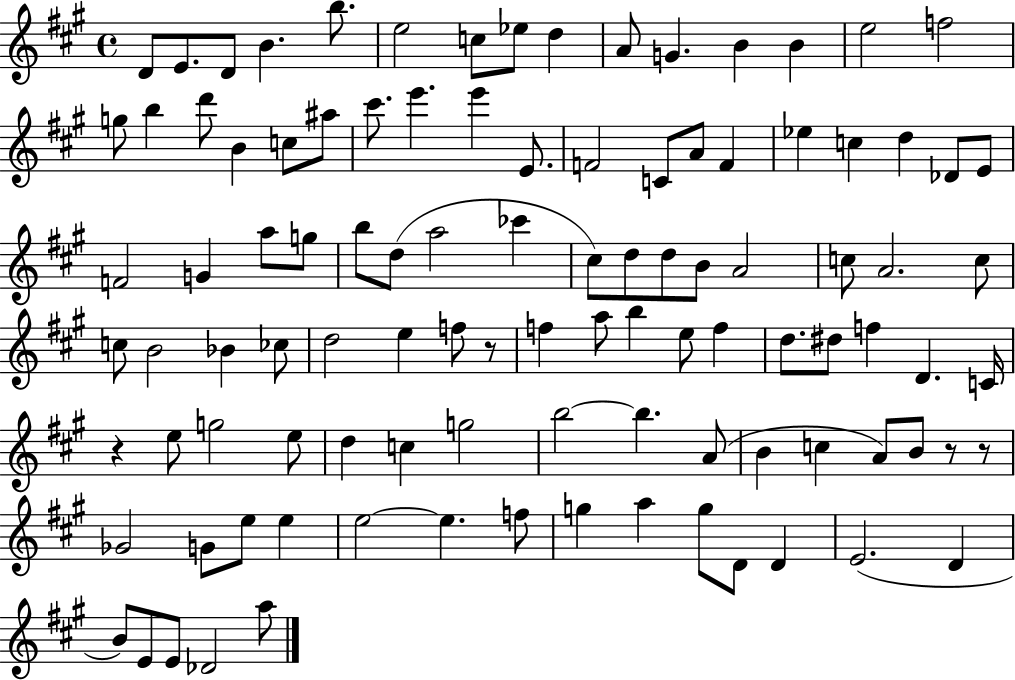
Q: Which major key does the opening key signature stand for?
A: A major